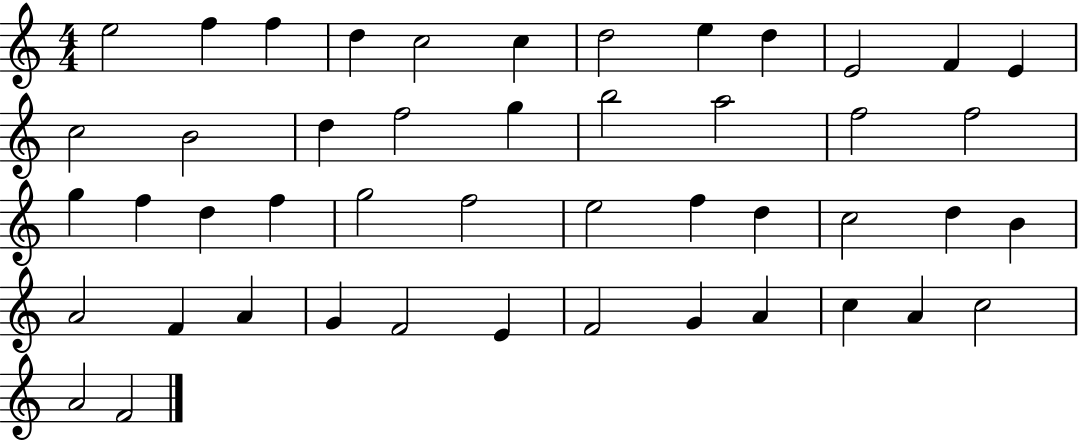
E5/h F5/q F5/q D5/q C5/h C5/q D5/h E5/q D5/q E4/h F4/q E4/q C5/h B4/h D5/q F5/h G5/q B5/h A5/h F5/h F5/h G5/q F5/q D5/q F5/q G5/h F5/h E5/h F5/q D5/q C5/h D5/q B4/q A4/h F4/q A4/q G4/q F4/h E4/q F4/h G4/q A4/q C5/q A4/q C5/h A4/h F4/h